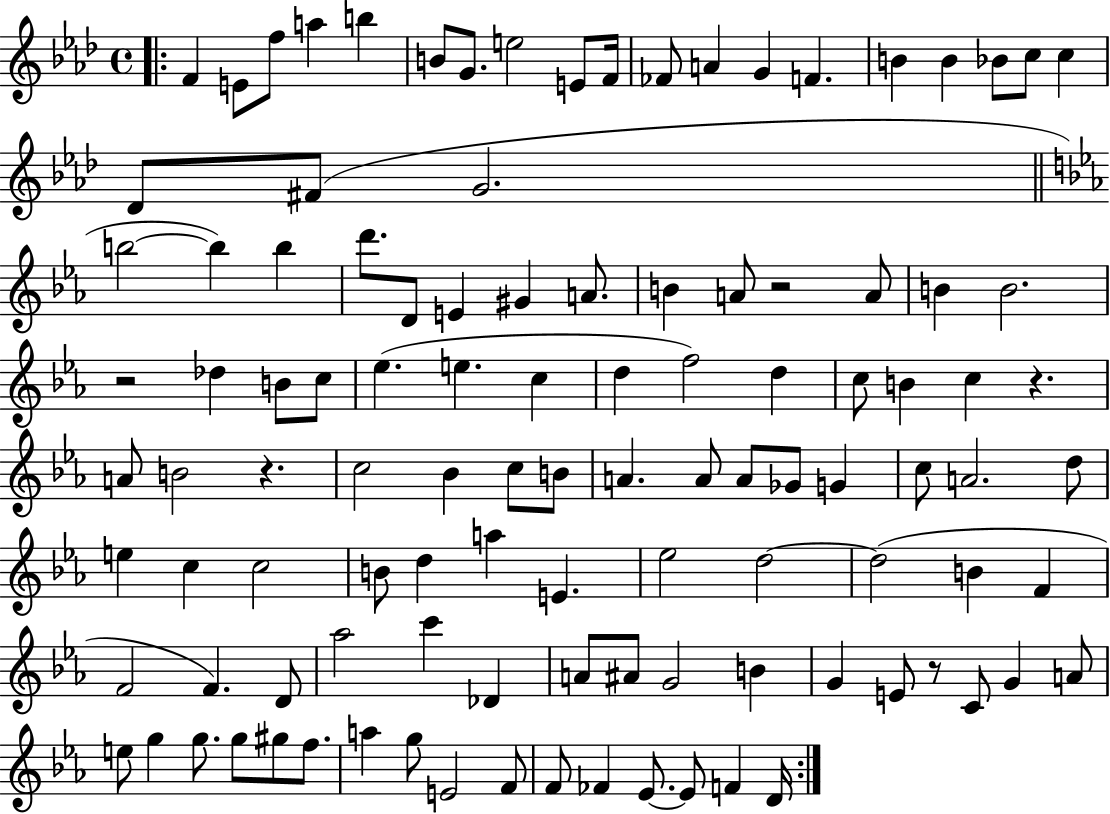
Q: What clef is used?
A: treble